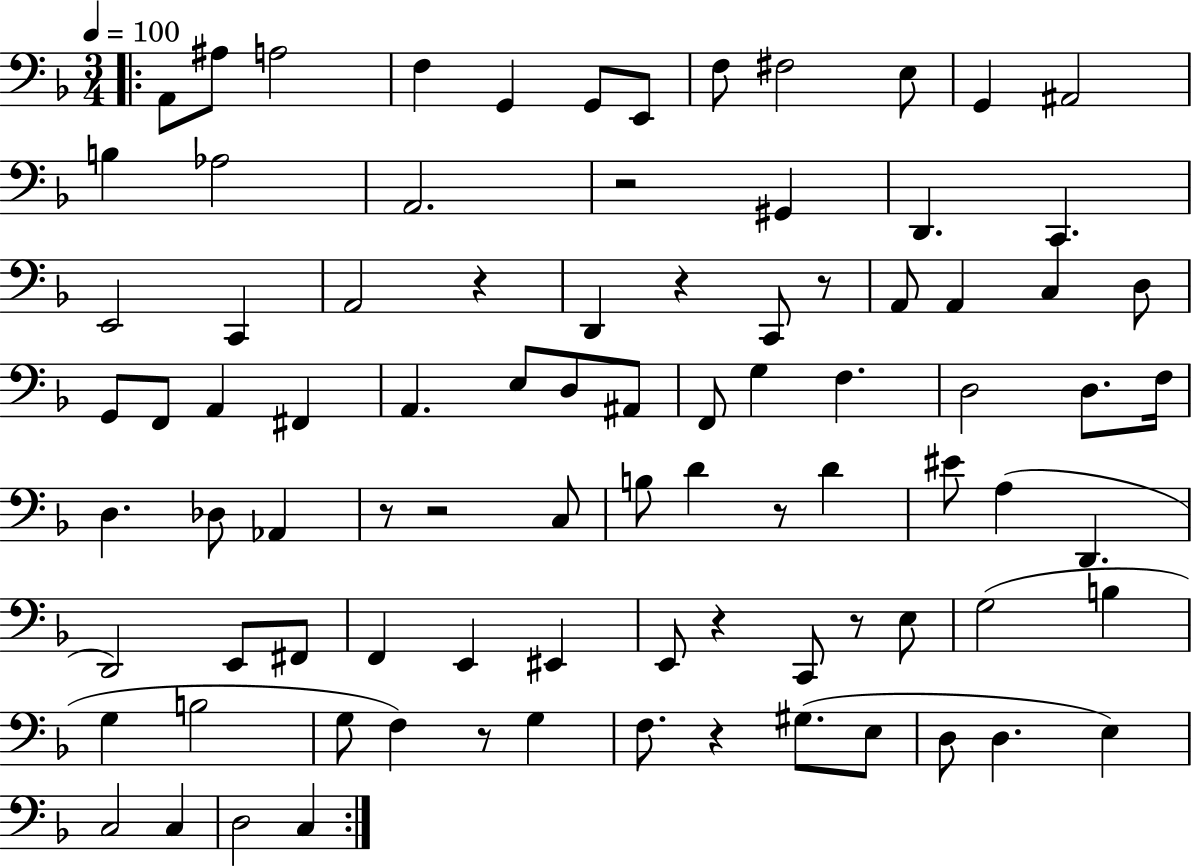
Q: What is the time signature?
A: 3/4